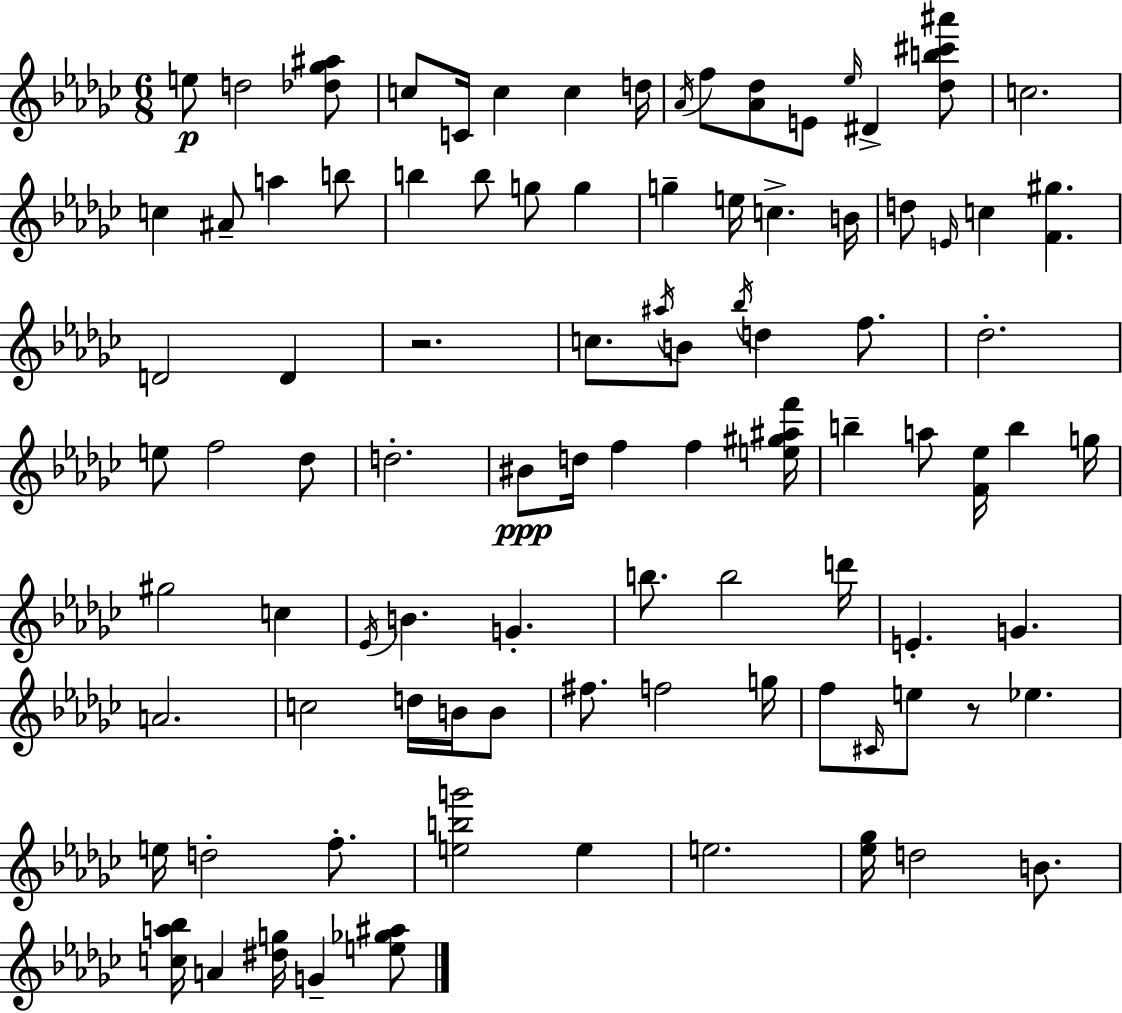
X:1
T:
M:6/8
L:1/8
K:Ebm
!p!=e =d4 [_dg^a] | =c =C/2 =c2 =c2 =d/2 | {/A/2} f [Ad] =E {_e/2} !accent!^D2 [_d=b^c'^a'] | =c6 |
=c2 !tenuto!^A =a2 =b | =b2 =b =g =g2 | !tenuto!=g2 =e/2 !accent!=c3 =B/2 | =d {=E/2} =c2 [F^g]3 |
=D4 =D2 | z6 | =c3/2 {/^a/2} =B {/_b/2} =d2 f3/2 | .d6 |
=e f4 d | .=d6 | !ppp!^B =d/2 f2 f2 [=e^g^af']/2 | !tenuto!=b2 =a [Fe]/2 =b2 =g/2 |
^g4 =c2 | {/E/2} =B3 .=G3 | =b3/2 =b4 =d'/2 | .=E3 =G3 |
=A6 | =c4 =d/2 =B/2 =B | ^f3/2 =f4 =g/2 | f {^C/2} =e z _e3 |
=e/2 .=d4 .f3/2 | [=e=b=g']4 =e2 | =e6 | [eg]/2 =d4 =B3/2 |
[=c=ab]/2 =A2 [^d=g]/2 !tenuto!=G2 [=e_g^a] |]